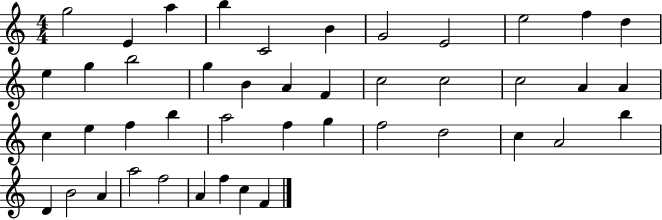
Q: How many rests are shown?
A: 0